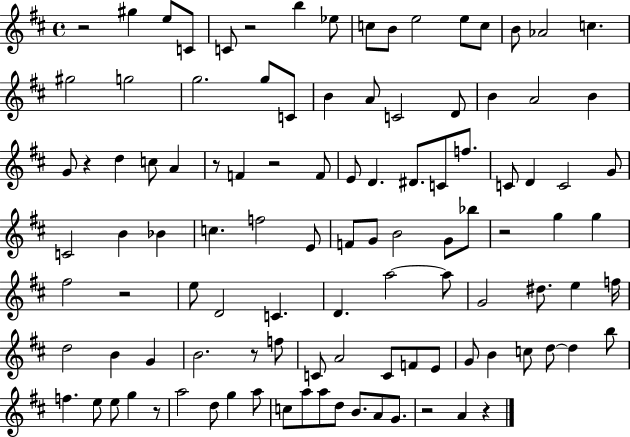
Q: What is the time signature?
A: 4/4